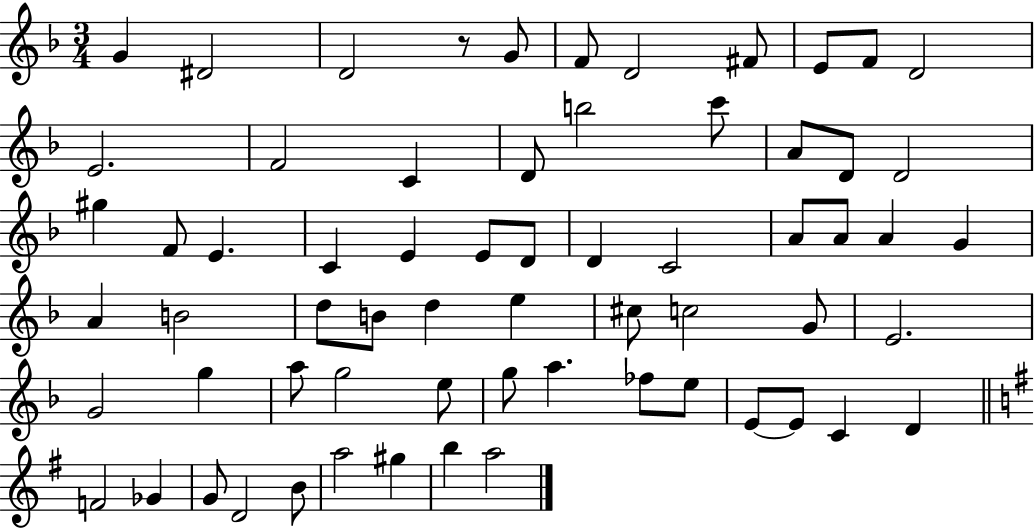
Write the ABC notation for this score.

X:1
T:
M:3/4
L:1/8
K:F
G2 ^D4 | D4 z G | F D4 ^F | E F D4 |
E6 | F4 C2 | D =b4 c' | A D D4 |
^g2 F E3 | C2 E2 E D | D2 C4 | A A A2 G2 |
A2 =B4 | d =B d2 e2 | ^c =c4 G | E6 |
G4 g2 | a g4 e | g a3 _f e | E- E C2 D2 ||
K:Em
=F4 _G2 | G D4 B | a4 ^g2 | b2 a4 |]